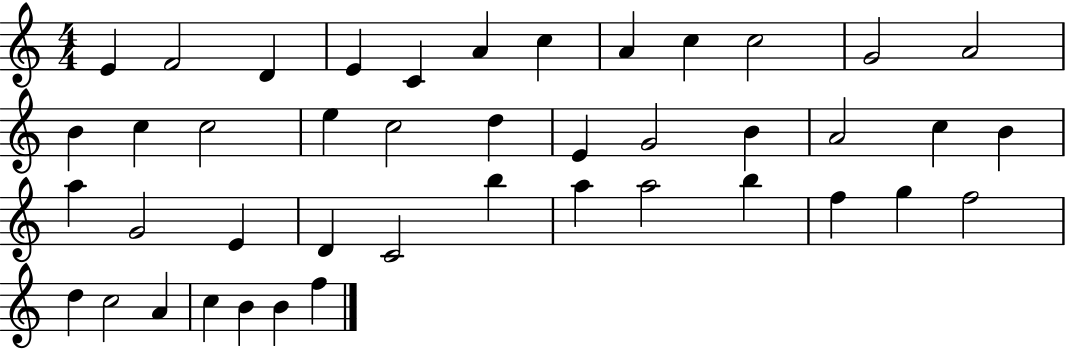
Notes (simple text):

E4/q F4/h D4/q E4/q C4/q A4/q C5/q A4/q C5/q C5/h G4/h A4/h B4/q C5/q C5/h E5/q C5/h D5/q E4/q G4/h B4/q A4/h C5/q B4/q A5/q G4/h E4/q D4/q C4/h B5/q A5/q A5/h B5/q F5/q G5/q F5/h D5/q C5/h A4/q C5/q B4/q B4/q F5/q